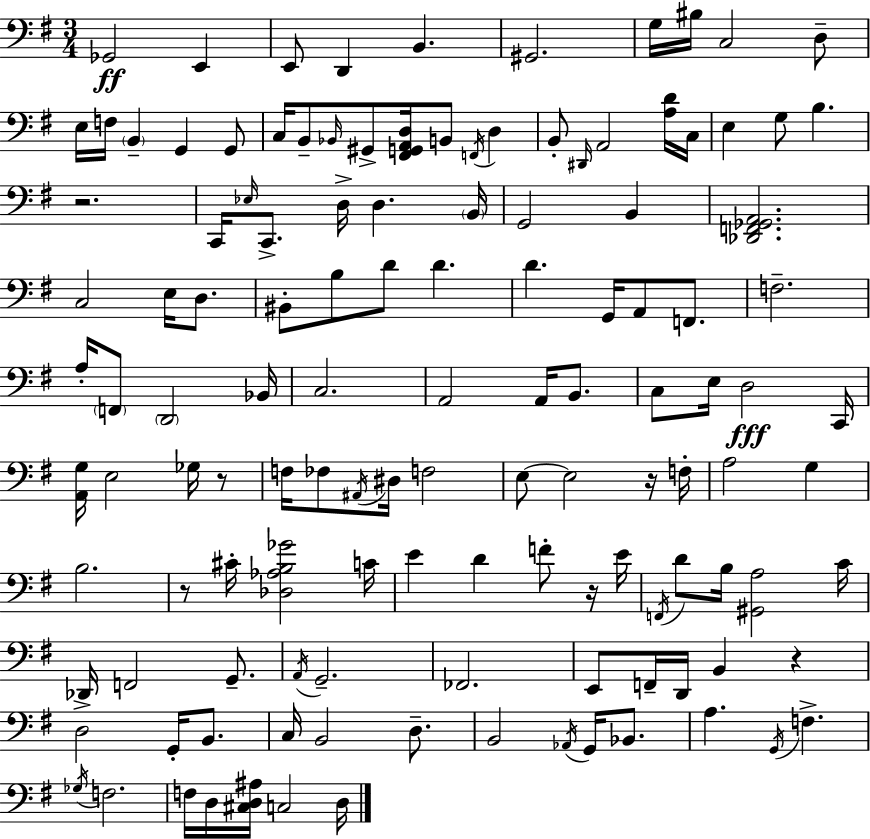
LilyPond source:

{
  \clef bass
  \numericTimeSignature
  \time 3/4
  \key e \minor
  ges,2\ff e,4 | e,8 d,4 b,4. | gis,2. | g16 bis16 c2 d8-- | \break e16 f16 \parenthesize b,4-- g,4 g,8 | c16 b,8-- \grace { bes,16 } gis,8-> <fis, g, a, d>16 b,8 \acciaccatura { f,16 } d4 | b,8-. \grace { dis,16 } a,2 <a d'>16 c16 | e4 g8 b4. | \break r2. | c,16 \grace { ees16 } c,8.-> d16-> d4. \parenthesize b,16 | g,2 b,4 | <des, f, ges, a,>2. | \break c2 e16 d8. | bis,8-. b8 d'8 d'4. | d'4. g,16 a,8 f,8. | f2.-- | \break a16-. \parenthesize f,8 \parenthesize d,2 bes,16 | c2. | a,2 a,16 b,8. | c8 e16 d2\fff c,16 | \break <a, g>16 e2 ges16 r8 | f16 fes8 \acciaccatura { ais,16 } dis16 f2 | e8~ e2 r16 f16-. | a2 g4 | \break b2. | r8 cis'16-. <des aes b ges'>2 c'16 | e'4 d'4 f'8-. r16 e'16 | \acciaccatura { f,16 } d'8 b16 <gis, a>2 c'16 | \break des,16 f,2 g,8.-- | \acciaccatura { a,16 } g,2.-- | fes,2. | e,8 f,16-- d,16 b,4 r4 | \break d2-> g,16-. b,8. | c16 b,2 d8.-- | b,2 \acciaccatura { aes,16 } g,16 bes,8. | a4. \acciaccatura { g,16 } f4.-> | \break \acciaccatura { ges16 } f2. | f16 d16 <cis d ais>16 c2 d16 | \bar "|."
}